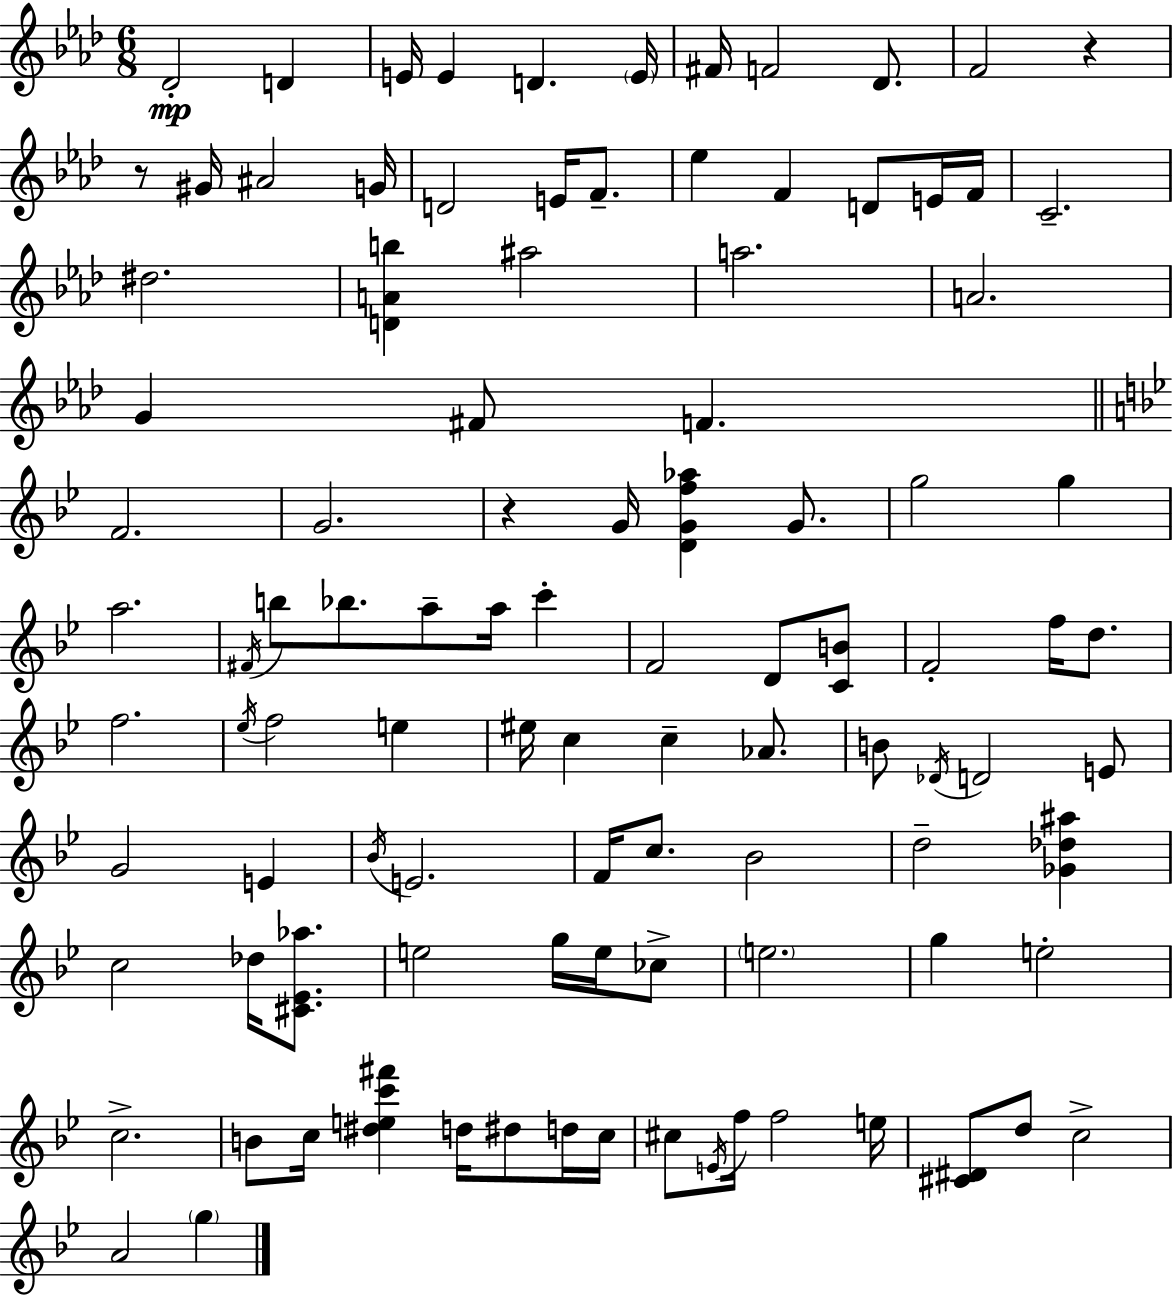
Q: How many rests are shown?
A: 3